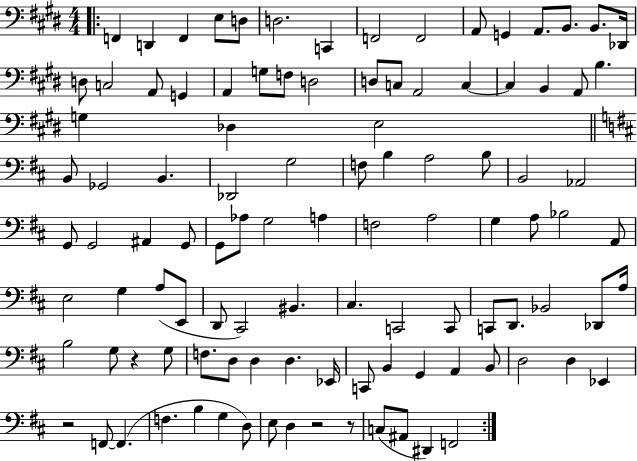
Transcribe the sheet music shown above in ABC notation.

X:1
T:
M:4/4
L:1/8
K:E clef=bass
|: =F,,2 =D,,2 =F,,2 E, =D, | =D,6 =C,,2 | =F,,4 =F,,4 | A,, =G,,2 A,,3/2 B,,3/2 B,,3/2 _D,,/2 |
=D, =C,4 A,, =G,,2 | A,,2 =G, =F, =D,4 | =D, =C, A,,4 =C,2- | =C,2 B,,2 A,, B,3 |
=G,2 _D,2 E,4 ||
K:Bm clef=bass
B,, _G,,4 B,,3 | _D,,4 G,4 | =F, B,2 A,4 B, | B,,4 _A,,4 |
G,, G,,4 ^A,,2 G,, | G,, _A, G,4 =A,2 | =F,4 A,4 | G,2 A, _B,4 A,, |
E,4 G,2 (A, E,, | D,, C,,4) ^B,,3 | C,3 =C,,4 =C,, | =C,, D,,3/2 _B,,4 _D,, A,/2 |
B,4 G, z2 G, | =F,3/2 D, D,2 D,3 _E,,/2 | =C,, B,,2 G,,2 A,,2 B,, | D,4 D,2 _E,,2 |
z4 =F,,- (=F,,3 | =F,3 B,2 G,2 D,) | E, D,2 z4 z | (=C, ^A,, ^D,,2) =F,,4 :|